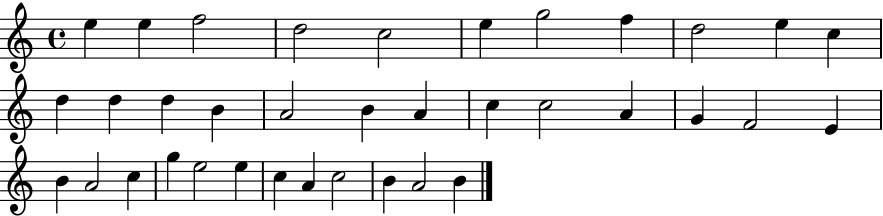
X:1
T:
M:C
L:1/8
K:C
e2 e2 f4 | d4 c4 | e2 g4 f2 | d4 e2 c2 |
d2 d2 d2 B2 | A4 B2 A2 | c2 c4 A2 | G2 F4 E2 |
B2 A4 c2 | g2 e4 e2 | c2 A2 c4 | B2 A4 B2 |]